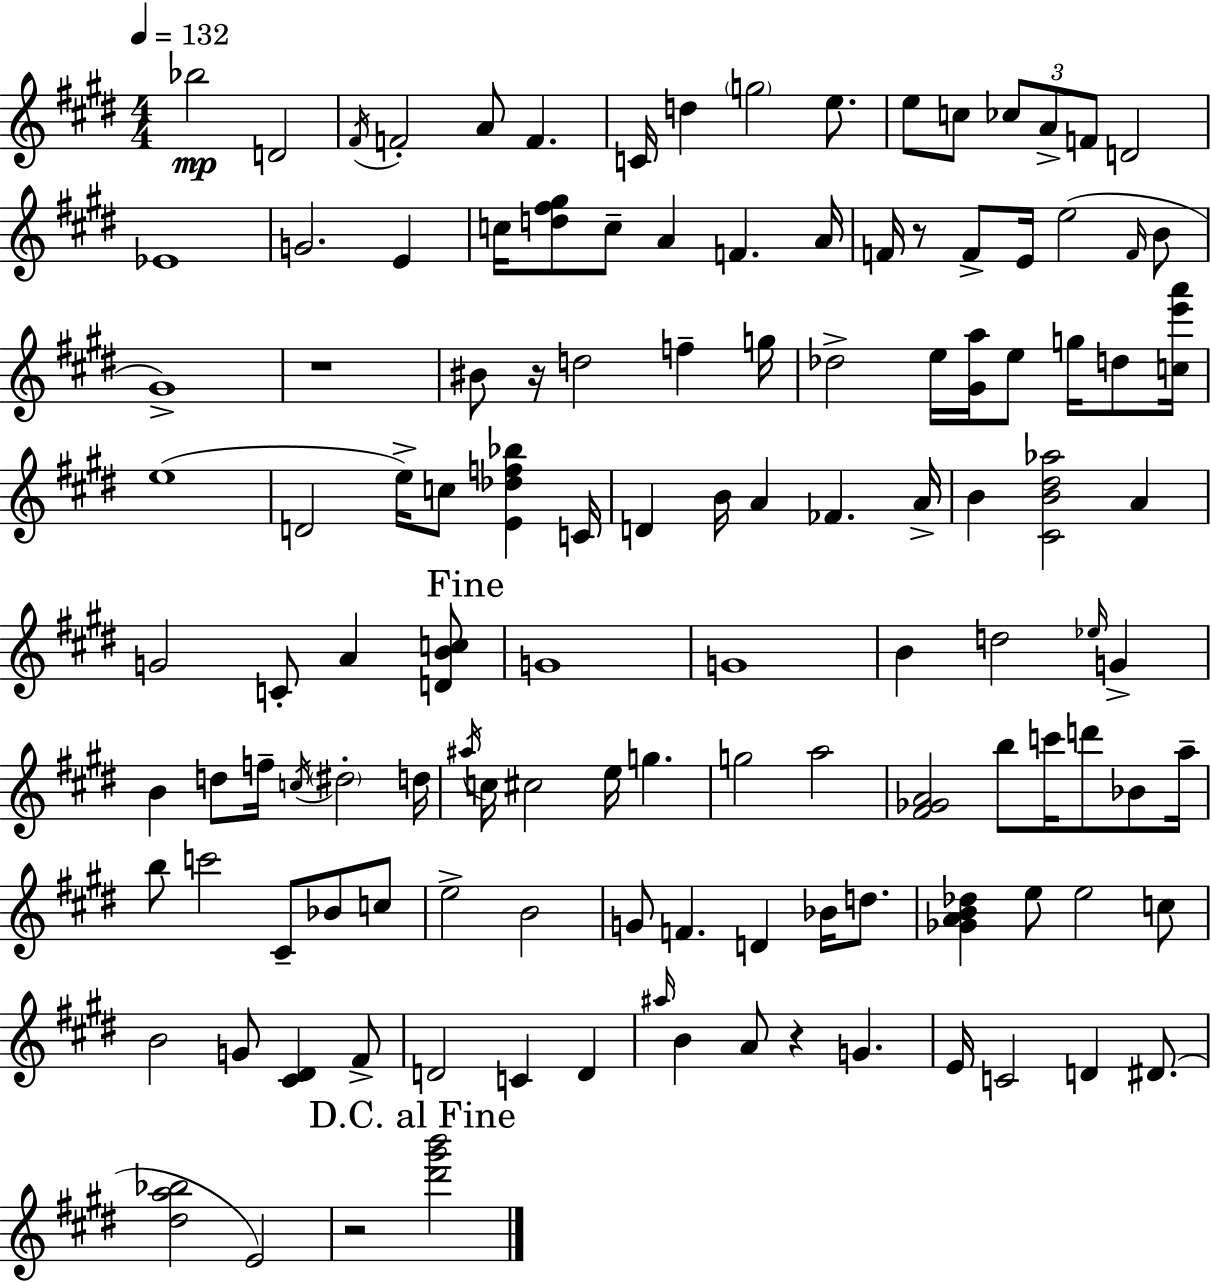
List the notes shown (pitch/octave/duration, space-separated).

Bb5/h D4/h {F#4/s} F4/h A4/e F4/q. C4/s D5/q G5/h E5/e. E5/e C5/e 3(Cb5/e A4/e F4/e) D4/h Eb4/w G4/h. E4/q C5/s [D5,F#5,G#5]/e C5/e A4/q F4/q. A4/s F4/s R/e F4/e E4/s E5/h {F4/s} B4/e G#4/w R/w B#4/e R/s D5/h F5/q G5/s Db5/h E5/s [G#4,A5]/s E5/e G5/s D5/e [C5,E6,A6]/s E5/w D4/h E5/s C5/e [E4,Db5,F5,Bb5]/q C4/s D4/q B4/s A4/q Fb4/q. A4/s B4/q [C#4,B4,D#5,Ab5]/h A4/q G4/h C4/e A4/q [D4,B4,C5]/e G4/w G4/w B4/q D5/h {Eb5/s} G4/q B4/q D5/e F5/s {C5/s} D#5/h D5/s {A#5/s} C5/s C#5/h E5/s G5/q. G5/h A5/h [F#4,Gb4,A4]/h B5/e C6/s D6/e Bb4/e A5/s B5/e C6/h C#4/e Bb4/e C5/e E5/h B4/h G4/e F4/q. D4/q Bb4/s D5/e. [Gb4,A4,B4,Db5]/q E5/e E5/h C5/e B4/h G4/e [C#4,D#4]/q F#4/e D4/h C4/q D4/q {A#5/s} B4/q A4/e R/q G4/q. E4/s C4/h D4/q D#4/e. [D#5,A5,Bb5]/h E4/h R/h [D#6,G#6,B6]/h